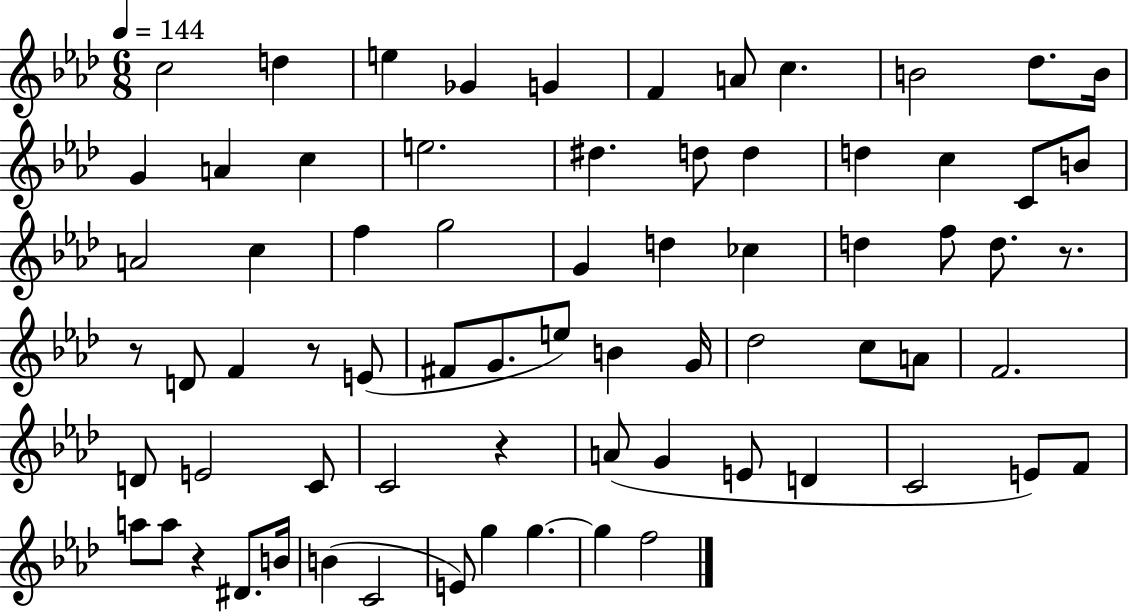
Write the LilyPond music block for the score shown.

{
  \clef treble
  \numericTimeSignature
  \time 6/8
  \key aes \major
  \tempo 4 = 144
  c''2 d''4 | e''4 ges'4 g'4 | f'4 a'8 c''4. | b'2 des''8. b'16 | \break g'4 a'4 c''4 | e''2. | dis''4. d''8 d''4 | d''4 c''4 c'8 b'8 | \break a'2 c''4 | f''4 g''2 | g'4 d''4 ces''4 | d''4 f''8 d''8. r8. | \break r8 d'8 f'4 r8 e'8( | fis'8 g'8. e''8) b'4 g'16 | des''2 c''8 a'8 | f'2. | \break d'8 e'2 c'8 | c'2 r4 | a'8( g'4 e'8 d'4 | c'2 e'8) f'8 | \break a''8 a''8 r4 dis'8. b'16 | b'4( c'2 | e'8) g''4 g''4.~ | g''4 f''2 | \break \bar "|."
}